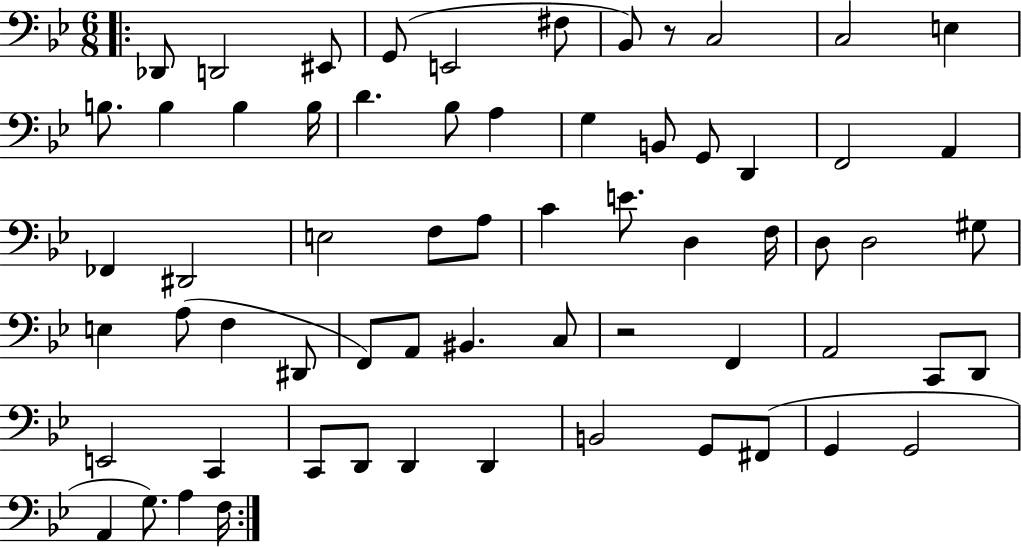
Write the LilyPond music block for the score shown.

{
  \clef bass
  \numericTimeSignature
  \time 6/8
  \key bes \major
  \repeat volta 2 { \bar ".|:" des,8 d,2 eis,8 | g,8( e,2 fis8 | bes,8) r8 c2 | c2 e4 | \break b8. b4 b4 b16 | d'4. bes8 a4 | g4 b,8 g,8 d,4 | f,2 a,4 | \break fes,4 dis,2 | e2 f8 a8 | c'4 e'8. d4 f16 | d8 d2 gis8 | \break e4 a8( f4 dis,8 | f,8) a,8 bis,4. c8 | r2 f,4 | a,2 c,8 d,8 | \break e,2 c,4 | c,8 d,8 d,4 d,4 | b,2 g,8 fis,8( | g,4 g,2 | \break a,4 g8.) a4 f16 | }
}